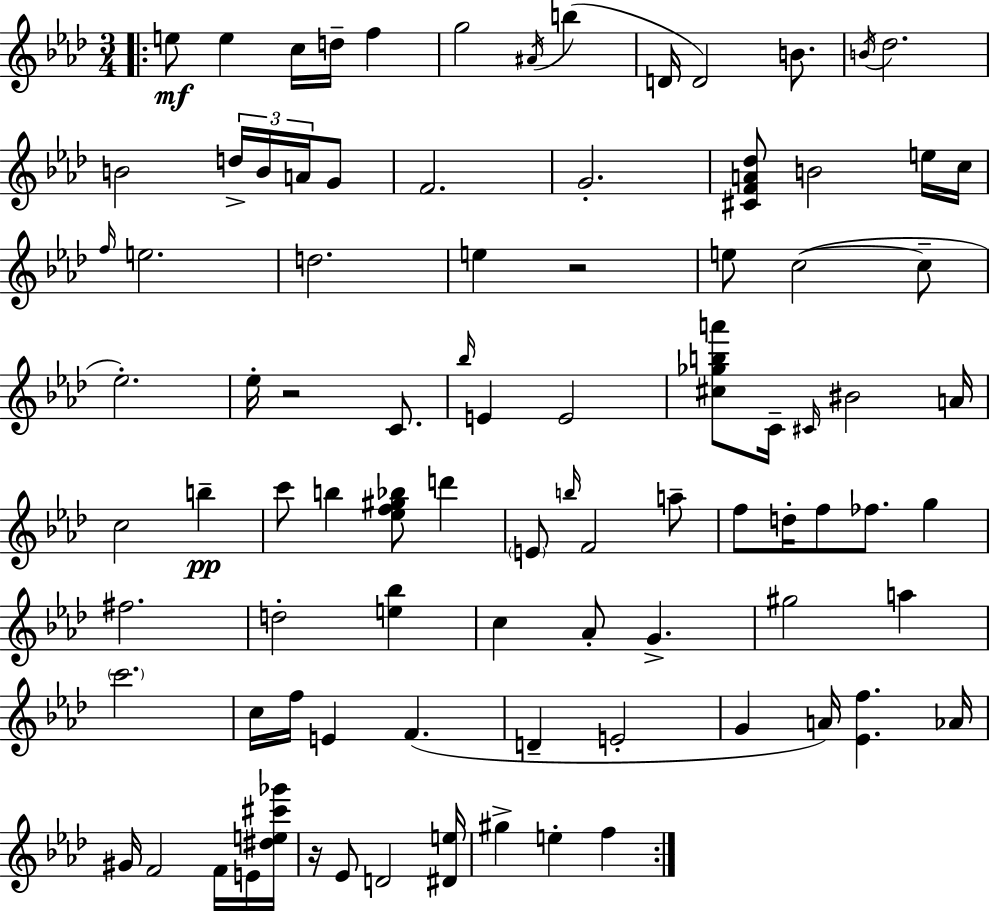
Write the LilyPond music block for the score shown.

{
  \clef treble
  \numericTimeSignature
  \time 3/4
  \key aes \major
  \repeat volta 2 { \bar ".|:" e''8\mf e''4 c''16 d''16-- f''4 | g''2 \acciaccatura { ais'16 }( b''4 | d'16 d'2) b'8. | \acciaccatura { b'16 } des''2. | \break b'2 \tuplet 3/2 { d''16-> b'16 a'16 } g'8 | f'2. | g'2.-. | <cis' f' a' des''>8 b'2 e''16 c''16 | \break \grace { f''16 } e''2. | d''2. | e''4 r2 | e''8 c''2~( c''8-- | \break ees''2.-.) | ees''16-. r2 c'8. | \grace { bes''16 } e'4 e'2 | <cis'' ges'' b'' a'''>8 c'16-- \grace { cis'16 } bis'2 a'16 | \break c''2 b''4--\pp | c'''8 b''4 <ees'' f'' gis'' bes''>8 d'''4 | \parenthesize e'8 \grace { b''16 } f'2 a''8-- | f''8 d''16-. f''8 fes''8. g''4 | \break fis''2. | d''2-. <e'' bes''>4 | c''4 aes'8-. g'4.-> | gis''2 a''4 | \break \parenthesize c'''2. | c''16 f''16 e'4 f'4.( | d'4-- e'2-. | g'4 a'16) <ees' f''>4. aes'16 | \break gis'16 f'2 f'16 e'16 <dis'' e'' cis''' ges'''>16 | r16 ees'8 d'2 <dis' e''>16 | gis''4-> e''4-. f''4 | }
}